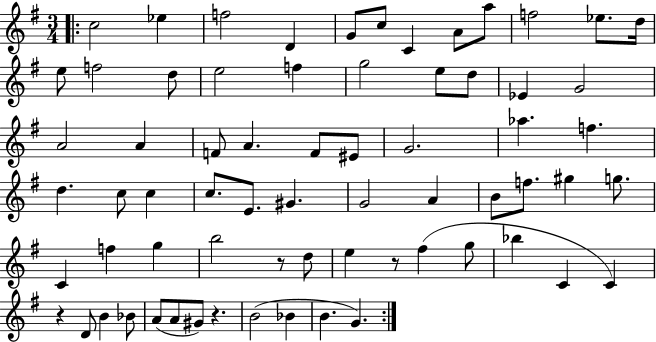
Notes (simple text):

C5/h Eb5/q F5/h D4/q G4/e C5/e C4/q A4/e A5/e F5/h Eb5/e. D5/s E5/e F5/h D5/e E5/h F5/q G5/h E5/e D5/e Eb4/q G4/h A4/h A4/q F4/e A4/q. F4/e E#4/e G4/h. Ab5/q. F5/q. D5/q. C5/e C5/q C5/e. E4/e. G#4/q. G4/h A4/q B4/e F5/e. G#5/q G5/e. C4/q F5/q G5/q B5/h R/e D5/e E5/q R/e F#5/q G5/e Bb5/q C4/q C4/q R/q D4/e B4/q Bb4/e A4/e A4/e G#4/e R/q. B4/h Bb4/q B4/q. G4/q.